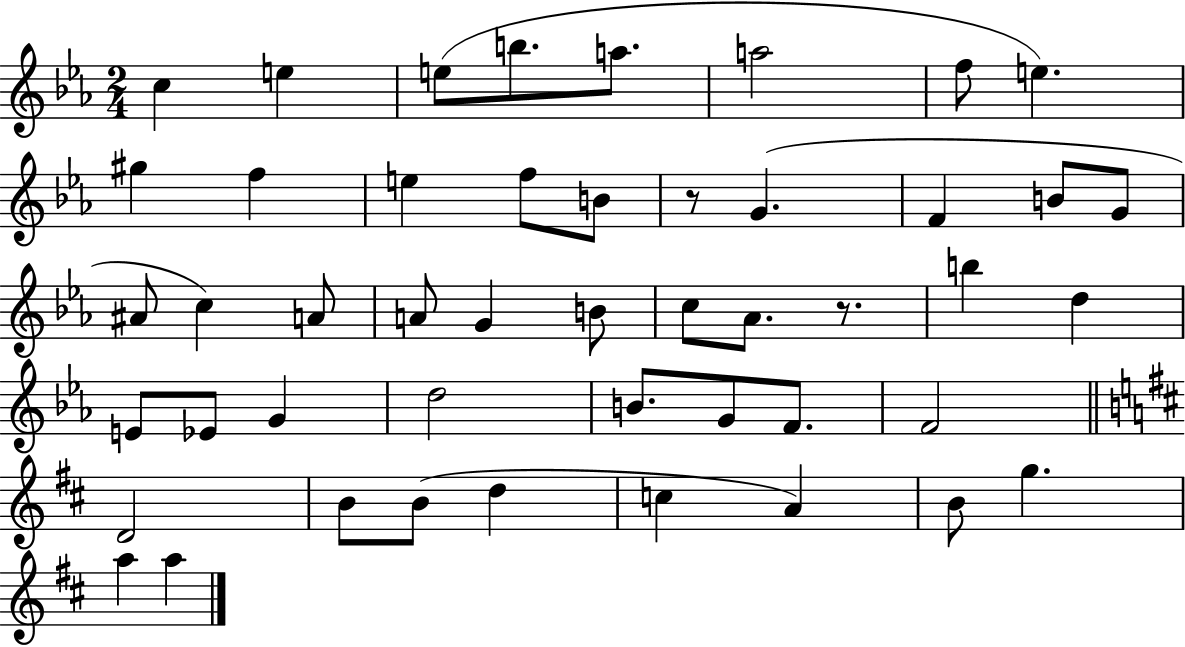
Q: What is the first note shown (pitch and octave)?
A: C5